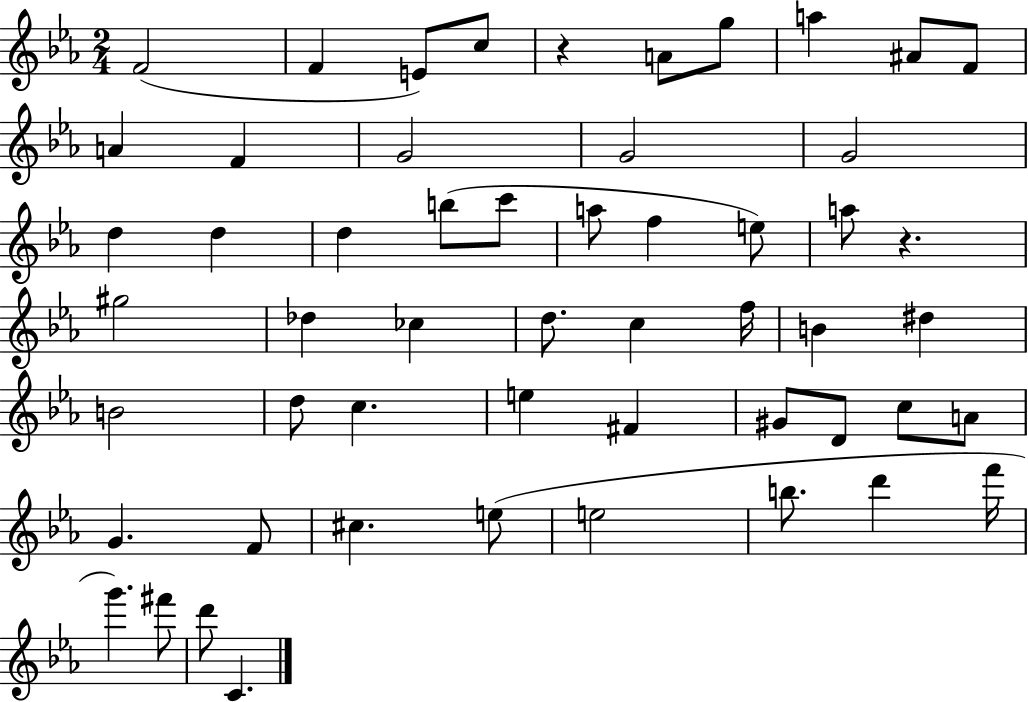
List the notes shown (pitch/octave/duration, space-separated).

F4/h F4/q E4/e C5/e R/q A4/e G5/e A5/q A#4/e F4/e A4/q F4/q G4/h G4/h G4/h D5/q D5/q D5/q B5/e C6/e A5/e F5/q E5/e A5/e R/q. G#5/h Db5/q Cb5/q D5/e. C5/q F5/s B4/q D#5/q B4/h D5/e C5/q. E5/q F#4/q G#4/e D4/e C5/e A4/e G4/q. F4/e C#5/q. E5/e E5/h B5/e. D6/q F6/s G6/q. F#6/e D6/e C4/q.